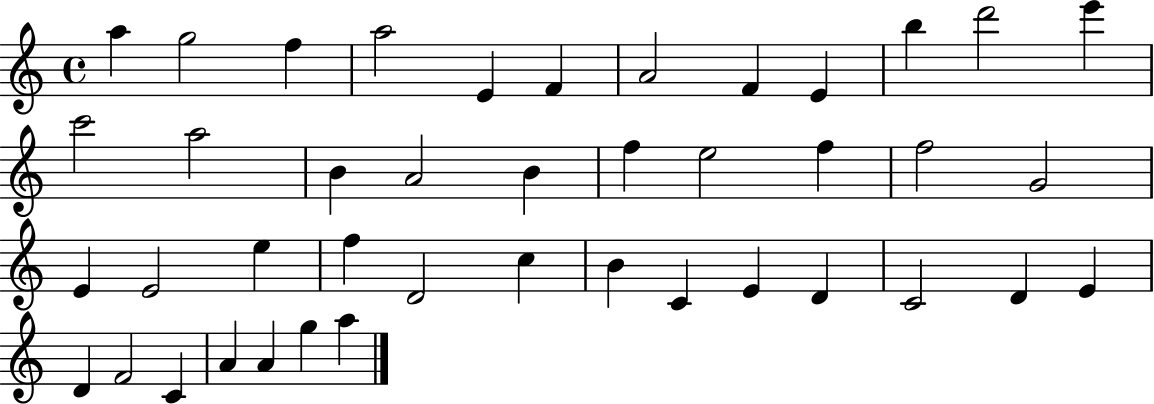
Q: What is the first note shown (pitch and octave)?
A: A5